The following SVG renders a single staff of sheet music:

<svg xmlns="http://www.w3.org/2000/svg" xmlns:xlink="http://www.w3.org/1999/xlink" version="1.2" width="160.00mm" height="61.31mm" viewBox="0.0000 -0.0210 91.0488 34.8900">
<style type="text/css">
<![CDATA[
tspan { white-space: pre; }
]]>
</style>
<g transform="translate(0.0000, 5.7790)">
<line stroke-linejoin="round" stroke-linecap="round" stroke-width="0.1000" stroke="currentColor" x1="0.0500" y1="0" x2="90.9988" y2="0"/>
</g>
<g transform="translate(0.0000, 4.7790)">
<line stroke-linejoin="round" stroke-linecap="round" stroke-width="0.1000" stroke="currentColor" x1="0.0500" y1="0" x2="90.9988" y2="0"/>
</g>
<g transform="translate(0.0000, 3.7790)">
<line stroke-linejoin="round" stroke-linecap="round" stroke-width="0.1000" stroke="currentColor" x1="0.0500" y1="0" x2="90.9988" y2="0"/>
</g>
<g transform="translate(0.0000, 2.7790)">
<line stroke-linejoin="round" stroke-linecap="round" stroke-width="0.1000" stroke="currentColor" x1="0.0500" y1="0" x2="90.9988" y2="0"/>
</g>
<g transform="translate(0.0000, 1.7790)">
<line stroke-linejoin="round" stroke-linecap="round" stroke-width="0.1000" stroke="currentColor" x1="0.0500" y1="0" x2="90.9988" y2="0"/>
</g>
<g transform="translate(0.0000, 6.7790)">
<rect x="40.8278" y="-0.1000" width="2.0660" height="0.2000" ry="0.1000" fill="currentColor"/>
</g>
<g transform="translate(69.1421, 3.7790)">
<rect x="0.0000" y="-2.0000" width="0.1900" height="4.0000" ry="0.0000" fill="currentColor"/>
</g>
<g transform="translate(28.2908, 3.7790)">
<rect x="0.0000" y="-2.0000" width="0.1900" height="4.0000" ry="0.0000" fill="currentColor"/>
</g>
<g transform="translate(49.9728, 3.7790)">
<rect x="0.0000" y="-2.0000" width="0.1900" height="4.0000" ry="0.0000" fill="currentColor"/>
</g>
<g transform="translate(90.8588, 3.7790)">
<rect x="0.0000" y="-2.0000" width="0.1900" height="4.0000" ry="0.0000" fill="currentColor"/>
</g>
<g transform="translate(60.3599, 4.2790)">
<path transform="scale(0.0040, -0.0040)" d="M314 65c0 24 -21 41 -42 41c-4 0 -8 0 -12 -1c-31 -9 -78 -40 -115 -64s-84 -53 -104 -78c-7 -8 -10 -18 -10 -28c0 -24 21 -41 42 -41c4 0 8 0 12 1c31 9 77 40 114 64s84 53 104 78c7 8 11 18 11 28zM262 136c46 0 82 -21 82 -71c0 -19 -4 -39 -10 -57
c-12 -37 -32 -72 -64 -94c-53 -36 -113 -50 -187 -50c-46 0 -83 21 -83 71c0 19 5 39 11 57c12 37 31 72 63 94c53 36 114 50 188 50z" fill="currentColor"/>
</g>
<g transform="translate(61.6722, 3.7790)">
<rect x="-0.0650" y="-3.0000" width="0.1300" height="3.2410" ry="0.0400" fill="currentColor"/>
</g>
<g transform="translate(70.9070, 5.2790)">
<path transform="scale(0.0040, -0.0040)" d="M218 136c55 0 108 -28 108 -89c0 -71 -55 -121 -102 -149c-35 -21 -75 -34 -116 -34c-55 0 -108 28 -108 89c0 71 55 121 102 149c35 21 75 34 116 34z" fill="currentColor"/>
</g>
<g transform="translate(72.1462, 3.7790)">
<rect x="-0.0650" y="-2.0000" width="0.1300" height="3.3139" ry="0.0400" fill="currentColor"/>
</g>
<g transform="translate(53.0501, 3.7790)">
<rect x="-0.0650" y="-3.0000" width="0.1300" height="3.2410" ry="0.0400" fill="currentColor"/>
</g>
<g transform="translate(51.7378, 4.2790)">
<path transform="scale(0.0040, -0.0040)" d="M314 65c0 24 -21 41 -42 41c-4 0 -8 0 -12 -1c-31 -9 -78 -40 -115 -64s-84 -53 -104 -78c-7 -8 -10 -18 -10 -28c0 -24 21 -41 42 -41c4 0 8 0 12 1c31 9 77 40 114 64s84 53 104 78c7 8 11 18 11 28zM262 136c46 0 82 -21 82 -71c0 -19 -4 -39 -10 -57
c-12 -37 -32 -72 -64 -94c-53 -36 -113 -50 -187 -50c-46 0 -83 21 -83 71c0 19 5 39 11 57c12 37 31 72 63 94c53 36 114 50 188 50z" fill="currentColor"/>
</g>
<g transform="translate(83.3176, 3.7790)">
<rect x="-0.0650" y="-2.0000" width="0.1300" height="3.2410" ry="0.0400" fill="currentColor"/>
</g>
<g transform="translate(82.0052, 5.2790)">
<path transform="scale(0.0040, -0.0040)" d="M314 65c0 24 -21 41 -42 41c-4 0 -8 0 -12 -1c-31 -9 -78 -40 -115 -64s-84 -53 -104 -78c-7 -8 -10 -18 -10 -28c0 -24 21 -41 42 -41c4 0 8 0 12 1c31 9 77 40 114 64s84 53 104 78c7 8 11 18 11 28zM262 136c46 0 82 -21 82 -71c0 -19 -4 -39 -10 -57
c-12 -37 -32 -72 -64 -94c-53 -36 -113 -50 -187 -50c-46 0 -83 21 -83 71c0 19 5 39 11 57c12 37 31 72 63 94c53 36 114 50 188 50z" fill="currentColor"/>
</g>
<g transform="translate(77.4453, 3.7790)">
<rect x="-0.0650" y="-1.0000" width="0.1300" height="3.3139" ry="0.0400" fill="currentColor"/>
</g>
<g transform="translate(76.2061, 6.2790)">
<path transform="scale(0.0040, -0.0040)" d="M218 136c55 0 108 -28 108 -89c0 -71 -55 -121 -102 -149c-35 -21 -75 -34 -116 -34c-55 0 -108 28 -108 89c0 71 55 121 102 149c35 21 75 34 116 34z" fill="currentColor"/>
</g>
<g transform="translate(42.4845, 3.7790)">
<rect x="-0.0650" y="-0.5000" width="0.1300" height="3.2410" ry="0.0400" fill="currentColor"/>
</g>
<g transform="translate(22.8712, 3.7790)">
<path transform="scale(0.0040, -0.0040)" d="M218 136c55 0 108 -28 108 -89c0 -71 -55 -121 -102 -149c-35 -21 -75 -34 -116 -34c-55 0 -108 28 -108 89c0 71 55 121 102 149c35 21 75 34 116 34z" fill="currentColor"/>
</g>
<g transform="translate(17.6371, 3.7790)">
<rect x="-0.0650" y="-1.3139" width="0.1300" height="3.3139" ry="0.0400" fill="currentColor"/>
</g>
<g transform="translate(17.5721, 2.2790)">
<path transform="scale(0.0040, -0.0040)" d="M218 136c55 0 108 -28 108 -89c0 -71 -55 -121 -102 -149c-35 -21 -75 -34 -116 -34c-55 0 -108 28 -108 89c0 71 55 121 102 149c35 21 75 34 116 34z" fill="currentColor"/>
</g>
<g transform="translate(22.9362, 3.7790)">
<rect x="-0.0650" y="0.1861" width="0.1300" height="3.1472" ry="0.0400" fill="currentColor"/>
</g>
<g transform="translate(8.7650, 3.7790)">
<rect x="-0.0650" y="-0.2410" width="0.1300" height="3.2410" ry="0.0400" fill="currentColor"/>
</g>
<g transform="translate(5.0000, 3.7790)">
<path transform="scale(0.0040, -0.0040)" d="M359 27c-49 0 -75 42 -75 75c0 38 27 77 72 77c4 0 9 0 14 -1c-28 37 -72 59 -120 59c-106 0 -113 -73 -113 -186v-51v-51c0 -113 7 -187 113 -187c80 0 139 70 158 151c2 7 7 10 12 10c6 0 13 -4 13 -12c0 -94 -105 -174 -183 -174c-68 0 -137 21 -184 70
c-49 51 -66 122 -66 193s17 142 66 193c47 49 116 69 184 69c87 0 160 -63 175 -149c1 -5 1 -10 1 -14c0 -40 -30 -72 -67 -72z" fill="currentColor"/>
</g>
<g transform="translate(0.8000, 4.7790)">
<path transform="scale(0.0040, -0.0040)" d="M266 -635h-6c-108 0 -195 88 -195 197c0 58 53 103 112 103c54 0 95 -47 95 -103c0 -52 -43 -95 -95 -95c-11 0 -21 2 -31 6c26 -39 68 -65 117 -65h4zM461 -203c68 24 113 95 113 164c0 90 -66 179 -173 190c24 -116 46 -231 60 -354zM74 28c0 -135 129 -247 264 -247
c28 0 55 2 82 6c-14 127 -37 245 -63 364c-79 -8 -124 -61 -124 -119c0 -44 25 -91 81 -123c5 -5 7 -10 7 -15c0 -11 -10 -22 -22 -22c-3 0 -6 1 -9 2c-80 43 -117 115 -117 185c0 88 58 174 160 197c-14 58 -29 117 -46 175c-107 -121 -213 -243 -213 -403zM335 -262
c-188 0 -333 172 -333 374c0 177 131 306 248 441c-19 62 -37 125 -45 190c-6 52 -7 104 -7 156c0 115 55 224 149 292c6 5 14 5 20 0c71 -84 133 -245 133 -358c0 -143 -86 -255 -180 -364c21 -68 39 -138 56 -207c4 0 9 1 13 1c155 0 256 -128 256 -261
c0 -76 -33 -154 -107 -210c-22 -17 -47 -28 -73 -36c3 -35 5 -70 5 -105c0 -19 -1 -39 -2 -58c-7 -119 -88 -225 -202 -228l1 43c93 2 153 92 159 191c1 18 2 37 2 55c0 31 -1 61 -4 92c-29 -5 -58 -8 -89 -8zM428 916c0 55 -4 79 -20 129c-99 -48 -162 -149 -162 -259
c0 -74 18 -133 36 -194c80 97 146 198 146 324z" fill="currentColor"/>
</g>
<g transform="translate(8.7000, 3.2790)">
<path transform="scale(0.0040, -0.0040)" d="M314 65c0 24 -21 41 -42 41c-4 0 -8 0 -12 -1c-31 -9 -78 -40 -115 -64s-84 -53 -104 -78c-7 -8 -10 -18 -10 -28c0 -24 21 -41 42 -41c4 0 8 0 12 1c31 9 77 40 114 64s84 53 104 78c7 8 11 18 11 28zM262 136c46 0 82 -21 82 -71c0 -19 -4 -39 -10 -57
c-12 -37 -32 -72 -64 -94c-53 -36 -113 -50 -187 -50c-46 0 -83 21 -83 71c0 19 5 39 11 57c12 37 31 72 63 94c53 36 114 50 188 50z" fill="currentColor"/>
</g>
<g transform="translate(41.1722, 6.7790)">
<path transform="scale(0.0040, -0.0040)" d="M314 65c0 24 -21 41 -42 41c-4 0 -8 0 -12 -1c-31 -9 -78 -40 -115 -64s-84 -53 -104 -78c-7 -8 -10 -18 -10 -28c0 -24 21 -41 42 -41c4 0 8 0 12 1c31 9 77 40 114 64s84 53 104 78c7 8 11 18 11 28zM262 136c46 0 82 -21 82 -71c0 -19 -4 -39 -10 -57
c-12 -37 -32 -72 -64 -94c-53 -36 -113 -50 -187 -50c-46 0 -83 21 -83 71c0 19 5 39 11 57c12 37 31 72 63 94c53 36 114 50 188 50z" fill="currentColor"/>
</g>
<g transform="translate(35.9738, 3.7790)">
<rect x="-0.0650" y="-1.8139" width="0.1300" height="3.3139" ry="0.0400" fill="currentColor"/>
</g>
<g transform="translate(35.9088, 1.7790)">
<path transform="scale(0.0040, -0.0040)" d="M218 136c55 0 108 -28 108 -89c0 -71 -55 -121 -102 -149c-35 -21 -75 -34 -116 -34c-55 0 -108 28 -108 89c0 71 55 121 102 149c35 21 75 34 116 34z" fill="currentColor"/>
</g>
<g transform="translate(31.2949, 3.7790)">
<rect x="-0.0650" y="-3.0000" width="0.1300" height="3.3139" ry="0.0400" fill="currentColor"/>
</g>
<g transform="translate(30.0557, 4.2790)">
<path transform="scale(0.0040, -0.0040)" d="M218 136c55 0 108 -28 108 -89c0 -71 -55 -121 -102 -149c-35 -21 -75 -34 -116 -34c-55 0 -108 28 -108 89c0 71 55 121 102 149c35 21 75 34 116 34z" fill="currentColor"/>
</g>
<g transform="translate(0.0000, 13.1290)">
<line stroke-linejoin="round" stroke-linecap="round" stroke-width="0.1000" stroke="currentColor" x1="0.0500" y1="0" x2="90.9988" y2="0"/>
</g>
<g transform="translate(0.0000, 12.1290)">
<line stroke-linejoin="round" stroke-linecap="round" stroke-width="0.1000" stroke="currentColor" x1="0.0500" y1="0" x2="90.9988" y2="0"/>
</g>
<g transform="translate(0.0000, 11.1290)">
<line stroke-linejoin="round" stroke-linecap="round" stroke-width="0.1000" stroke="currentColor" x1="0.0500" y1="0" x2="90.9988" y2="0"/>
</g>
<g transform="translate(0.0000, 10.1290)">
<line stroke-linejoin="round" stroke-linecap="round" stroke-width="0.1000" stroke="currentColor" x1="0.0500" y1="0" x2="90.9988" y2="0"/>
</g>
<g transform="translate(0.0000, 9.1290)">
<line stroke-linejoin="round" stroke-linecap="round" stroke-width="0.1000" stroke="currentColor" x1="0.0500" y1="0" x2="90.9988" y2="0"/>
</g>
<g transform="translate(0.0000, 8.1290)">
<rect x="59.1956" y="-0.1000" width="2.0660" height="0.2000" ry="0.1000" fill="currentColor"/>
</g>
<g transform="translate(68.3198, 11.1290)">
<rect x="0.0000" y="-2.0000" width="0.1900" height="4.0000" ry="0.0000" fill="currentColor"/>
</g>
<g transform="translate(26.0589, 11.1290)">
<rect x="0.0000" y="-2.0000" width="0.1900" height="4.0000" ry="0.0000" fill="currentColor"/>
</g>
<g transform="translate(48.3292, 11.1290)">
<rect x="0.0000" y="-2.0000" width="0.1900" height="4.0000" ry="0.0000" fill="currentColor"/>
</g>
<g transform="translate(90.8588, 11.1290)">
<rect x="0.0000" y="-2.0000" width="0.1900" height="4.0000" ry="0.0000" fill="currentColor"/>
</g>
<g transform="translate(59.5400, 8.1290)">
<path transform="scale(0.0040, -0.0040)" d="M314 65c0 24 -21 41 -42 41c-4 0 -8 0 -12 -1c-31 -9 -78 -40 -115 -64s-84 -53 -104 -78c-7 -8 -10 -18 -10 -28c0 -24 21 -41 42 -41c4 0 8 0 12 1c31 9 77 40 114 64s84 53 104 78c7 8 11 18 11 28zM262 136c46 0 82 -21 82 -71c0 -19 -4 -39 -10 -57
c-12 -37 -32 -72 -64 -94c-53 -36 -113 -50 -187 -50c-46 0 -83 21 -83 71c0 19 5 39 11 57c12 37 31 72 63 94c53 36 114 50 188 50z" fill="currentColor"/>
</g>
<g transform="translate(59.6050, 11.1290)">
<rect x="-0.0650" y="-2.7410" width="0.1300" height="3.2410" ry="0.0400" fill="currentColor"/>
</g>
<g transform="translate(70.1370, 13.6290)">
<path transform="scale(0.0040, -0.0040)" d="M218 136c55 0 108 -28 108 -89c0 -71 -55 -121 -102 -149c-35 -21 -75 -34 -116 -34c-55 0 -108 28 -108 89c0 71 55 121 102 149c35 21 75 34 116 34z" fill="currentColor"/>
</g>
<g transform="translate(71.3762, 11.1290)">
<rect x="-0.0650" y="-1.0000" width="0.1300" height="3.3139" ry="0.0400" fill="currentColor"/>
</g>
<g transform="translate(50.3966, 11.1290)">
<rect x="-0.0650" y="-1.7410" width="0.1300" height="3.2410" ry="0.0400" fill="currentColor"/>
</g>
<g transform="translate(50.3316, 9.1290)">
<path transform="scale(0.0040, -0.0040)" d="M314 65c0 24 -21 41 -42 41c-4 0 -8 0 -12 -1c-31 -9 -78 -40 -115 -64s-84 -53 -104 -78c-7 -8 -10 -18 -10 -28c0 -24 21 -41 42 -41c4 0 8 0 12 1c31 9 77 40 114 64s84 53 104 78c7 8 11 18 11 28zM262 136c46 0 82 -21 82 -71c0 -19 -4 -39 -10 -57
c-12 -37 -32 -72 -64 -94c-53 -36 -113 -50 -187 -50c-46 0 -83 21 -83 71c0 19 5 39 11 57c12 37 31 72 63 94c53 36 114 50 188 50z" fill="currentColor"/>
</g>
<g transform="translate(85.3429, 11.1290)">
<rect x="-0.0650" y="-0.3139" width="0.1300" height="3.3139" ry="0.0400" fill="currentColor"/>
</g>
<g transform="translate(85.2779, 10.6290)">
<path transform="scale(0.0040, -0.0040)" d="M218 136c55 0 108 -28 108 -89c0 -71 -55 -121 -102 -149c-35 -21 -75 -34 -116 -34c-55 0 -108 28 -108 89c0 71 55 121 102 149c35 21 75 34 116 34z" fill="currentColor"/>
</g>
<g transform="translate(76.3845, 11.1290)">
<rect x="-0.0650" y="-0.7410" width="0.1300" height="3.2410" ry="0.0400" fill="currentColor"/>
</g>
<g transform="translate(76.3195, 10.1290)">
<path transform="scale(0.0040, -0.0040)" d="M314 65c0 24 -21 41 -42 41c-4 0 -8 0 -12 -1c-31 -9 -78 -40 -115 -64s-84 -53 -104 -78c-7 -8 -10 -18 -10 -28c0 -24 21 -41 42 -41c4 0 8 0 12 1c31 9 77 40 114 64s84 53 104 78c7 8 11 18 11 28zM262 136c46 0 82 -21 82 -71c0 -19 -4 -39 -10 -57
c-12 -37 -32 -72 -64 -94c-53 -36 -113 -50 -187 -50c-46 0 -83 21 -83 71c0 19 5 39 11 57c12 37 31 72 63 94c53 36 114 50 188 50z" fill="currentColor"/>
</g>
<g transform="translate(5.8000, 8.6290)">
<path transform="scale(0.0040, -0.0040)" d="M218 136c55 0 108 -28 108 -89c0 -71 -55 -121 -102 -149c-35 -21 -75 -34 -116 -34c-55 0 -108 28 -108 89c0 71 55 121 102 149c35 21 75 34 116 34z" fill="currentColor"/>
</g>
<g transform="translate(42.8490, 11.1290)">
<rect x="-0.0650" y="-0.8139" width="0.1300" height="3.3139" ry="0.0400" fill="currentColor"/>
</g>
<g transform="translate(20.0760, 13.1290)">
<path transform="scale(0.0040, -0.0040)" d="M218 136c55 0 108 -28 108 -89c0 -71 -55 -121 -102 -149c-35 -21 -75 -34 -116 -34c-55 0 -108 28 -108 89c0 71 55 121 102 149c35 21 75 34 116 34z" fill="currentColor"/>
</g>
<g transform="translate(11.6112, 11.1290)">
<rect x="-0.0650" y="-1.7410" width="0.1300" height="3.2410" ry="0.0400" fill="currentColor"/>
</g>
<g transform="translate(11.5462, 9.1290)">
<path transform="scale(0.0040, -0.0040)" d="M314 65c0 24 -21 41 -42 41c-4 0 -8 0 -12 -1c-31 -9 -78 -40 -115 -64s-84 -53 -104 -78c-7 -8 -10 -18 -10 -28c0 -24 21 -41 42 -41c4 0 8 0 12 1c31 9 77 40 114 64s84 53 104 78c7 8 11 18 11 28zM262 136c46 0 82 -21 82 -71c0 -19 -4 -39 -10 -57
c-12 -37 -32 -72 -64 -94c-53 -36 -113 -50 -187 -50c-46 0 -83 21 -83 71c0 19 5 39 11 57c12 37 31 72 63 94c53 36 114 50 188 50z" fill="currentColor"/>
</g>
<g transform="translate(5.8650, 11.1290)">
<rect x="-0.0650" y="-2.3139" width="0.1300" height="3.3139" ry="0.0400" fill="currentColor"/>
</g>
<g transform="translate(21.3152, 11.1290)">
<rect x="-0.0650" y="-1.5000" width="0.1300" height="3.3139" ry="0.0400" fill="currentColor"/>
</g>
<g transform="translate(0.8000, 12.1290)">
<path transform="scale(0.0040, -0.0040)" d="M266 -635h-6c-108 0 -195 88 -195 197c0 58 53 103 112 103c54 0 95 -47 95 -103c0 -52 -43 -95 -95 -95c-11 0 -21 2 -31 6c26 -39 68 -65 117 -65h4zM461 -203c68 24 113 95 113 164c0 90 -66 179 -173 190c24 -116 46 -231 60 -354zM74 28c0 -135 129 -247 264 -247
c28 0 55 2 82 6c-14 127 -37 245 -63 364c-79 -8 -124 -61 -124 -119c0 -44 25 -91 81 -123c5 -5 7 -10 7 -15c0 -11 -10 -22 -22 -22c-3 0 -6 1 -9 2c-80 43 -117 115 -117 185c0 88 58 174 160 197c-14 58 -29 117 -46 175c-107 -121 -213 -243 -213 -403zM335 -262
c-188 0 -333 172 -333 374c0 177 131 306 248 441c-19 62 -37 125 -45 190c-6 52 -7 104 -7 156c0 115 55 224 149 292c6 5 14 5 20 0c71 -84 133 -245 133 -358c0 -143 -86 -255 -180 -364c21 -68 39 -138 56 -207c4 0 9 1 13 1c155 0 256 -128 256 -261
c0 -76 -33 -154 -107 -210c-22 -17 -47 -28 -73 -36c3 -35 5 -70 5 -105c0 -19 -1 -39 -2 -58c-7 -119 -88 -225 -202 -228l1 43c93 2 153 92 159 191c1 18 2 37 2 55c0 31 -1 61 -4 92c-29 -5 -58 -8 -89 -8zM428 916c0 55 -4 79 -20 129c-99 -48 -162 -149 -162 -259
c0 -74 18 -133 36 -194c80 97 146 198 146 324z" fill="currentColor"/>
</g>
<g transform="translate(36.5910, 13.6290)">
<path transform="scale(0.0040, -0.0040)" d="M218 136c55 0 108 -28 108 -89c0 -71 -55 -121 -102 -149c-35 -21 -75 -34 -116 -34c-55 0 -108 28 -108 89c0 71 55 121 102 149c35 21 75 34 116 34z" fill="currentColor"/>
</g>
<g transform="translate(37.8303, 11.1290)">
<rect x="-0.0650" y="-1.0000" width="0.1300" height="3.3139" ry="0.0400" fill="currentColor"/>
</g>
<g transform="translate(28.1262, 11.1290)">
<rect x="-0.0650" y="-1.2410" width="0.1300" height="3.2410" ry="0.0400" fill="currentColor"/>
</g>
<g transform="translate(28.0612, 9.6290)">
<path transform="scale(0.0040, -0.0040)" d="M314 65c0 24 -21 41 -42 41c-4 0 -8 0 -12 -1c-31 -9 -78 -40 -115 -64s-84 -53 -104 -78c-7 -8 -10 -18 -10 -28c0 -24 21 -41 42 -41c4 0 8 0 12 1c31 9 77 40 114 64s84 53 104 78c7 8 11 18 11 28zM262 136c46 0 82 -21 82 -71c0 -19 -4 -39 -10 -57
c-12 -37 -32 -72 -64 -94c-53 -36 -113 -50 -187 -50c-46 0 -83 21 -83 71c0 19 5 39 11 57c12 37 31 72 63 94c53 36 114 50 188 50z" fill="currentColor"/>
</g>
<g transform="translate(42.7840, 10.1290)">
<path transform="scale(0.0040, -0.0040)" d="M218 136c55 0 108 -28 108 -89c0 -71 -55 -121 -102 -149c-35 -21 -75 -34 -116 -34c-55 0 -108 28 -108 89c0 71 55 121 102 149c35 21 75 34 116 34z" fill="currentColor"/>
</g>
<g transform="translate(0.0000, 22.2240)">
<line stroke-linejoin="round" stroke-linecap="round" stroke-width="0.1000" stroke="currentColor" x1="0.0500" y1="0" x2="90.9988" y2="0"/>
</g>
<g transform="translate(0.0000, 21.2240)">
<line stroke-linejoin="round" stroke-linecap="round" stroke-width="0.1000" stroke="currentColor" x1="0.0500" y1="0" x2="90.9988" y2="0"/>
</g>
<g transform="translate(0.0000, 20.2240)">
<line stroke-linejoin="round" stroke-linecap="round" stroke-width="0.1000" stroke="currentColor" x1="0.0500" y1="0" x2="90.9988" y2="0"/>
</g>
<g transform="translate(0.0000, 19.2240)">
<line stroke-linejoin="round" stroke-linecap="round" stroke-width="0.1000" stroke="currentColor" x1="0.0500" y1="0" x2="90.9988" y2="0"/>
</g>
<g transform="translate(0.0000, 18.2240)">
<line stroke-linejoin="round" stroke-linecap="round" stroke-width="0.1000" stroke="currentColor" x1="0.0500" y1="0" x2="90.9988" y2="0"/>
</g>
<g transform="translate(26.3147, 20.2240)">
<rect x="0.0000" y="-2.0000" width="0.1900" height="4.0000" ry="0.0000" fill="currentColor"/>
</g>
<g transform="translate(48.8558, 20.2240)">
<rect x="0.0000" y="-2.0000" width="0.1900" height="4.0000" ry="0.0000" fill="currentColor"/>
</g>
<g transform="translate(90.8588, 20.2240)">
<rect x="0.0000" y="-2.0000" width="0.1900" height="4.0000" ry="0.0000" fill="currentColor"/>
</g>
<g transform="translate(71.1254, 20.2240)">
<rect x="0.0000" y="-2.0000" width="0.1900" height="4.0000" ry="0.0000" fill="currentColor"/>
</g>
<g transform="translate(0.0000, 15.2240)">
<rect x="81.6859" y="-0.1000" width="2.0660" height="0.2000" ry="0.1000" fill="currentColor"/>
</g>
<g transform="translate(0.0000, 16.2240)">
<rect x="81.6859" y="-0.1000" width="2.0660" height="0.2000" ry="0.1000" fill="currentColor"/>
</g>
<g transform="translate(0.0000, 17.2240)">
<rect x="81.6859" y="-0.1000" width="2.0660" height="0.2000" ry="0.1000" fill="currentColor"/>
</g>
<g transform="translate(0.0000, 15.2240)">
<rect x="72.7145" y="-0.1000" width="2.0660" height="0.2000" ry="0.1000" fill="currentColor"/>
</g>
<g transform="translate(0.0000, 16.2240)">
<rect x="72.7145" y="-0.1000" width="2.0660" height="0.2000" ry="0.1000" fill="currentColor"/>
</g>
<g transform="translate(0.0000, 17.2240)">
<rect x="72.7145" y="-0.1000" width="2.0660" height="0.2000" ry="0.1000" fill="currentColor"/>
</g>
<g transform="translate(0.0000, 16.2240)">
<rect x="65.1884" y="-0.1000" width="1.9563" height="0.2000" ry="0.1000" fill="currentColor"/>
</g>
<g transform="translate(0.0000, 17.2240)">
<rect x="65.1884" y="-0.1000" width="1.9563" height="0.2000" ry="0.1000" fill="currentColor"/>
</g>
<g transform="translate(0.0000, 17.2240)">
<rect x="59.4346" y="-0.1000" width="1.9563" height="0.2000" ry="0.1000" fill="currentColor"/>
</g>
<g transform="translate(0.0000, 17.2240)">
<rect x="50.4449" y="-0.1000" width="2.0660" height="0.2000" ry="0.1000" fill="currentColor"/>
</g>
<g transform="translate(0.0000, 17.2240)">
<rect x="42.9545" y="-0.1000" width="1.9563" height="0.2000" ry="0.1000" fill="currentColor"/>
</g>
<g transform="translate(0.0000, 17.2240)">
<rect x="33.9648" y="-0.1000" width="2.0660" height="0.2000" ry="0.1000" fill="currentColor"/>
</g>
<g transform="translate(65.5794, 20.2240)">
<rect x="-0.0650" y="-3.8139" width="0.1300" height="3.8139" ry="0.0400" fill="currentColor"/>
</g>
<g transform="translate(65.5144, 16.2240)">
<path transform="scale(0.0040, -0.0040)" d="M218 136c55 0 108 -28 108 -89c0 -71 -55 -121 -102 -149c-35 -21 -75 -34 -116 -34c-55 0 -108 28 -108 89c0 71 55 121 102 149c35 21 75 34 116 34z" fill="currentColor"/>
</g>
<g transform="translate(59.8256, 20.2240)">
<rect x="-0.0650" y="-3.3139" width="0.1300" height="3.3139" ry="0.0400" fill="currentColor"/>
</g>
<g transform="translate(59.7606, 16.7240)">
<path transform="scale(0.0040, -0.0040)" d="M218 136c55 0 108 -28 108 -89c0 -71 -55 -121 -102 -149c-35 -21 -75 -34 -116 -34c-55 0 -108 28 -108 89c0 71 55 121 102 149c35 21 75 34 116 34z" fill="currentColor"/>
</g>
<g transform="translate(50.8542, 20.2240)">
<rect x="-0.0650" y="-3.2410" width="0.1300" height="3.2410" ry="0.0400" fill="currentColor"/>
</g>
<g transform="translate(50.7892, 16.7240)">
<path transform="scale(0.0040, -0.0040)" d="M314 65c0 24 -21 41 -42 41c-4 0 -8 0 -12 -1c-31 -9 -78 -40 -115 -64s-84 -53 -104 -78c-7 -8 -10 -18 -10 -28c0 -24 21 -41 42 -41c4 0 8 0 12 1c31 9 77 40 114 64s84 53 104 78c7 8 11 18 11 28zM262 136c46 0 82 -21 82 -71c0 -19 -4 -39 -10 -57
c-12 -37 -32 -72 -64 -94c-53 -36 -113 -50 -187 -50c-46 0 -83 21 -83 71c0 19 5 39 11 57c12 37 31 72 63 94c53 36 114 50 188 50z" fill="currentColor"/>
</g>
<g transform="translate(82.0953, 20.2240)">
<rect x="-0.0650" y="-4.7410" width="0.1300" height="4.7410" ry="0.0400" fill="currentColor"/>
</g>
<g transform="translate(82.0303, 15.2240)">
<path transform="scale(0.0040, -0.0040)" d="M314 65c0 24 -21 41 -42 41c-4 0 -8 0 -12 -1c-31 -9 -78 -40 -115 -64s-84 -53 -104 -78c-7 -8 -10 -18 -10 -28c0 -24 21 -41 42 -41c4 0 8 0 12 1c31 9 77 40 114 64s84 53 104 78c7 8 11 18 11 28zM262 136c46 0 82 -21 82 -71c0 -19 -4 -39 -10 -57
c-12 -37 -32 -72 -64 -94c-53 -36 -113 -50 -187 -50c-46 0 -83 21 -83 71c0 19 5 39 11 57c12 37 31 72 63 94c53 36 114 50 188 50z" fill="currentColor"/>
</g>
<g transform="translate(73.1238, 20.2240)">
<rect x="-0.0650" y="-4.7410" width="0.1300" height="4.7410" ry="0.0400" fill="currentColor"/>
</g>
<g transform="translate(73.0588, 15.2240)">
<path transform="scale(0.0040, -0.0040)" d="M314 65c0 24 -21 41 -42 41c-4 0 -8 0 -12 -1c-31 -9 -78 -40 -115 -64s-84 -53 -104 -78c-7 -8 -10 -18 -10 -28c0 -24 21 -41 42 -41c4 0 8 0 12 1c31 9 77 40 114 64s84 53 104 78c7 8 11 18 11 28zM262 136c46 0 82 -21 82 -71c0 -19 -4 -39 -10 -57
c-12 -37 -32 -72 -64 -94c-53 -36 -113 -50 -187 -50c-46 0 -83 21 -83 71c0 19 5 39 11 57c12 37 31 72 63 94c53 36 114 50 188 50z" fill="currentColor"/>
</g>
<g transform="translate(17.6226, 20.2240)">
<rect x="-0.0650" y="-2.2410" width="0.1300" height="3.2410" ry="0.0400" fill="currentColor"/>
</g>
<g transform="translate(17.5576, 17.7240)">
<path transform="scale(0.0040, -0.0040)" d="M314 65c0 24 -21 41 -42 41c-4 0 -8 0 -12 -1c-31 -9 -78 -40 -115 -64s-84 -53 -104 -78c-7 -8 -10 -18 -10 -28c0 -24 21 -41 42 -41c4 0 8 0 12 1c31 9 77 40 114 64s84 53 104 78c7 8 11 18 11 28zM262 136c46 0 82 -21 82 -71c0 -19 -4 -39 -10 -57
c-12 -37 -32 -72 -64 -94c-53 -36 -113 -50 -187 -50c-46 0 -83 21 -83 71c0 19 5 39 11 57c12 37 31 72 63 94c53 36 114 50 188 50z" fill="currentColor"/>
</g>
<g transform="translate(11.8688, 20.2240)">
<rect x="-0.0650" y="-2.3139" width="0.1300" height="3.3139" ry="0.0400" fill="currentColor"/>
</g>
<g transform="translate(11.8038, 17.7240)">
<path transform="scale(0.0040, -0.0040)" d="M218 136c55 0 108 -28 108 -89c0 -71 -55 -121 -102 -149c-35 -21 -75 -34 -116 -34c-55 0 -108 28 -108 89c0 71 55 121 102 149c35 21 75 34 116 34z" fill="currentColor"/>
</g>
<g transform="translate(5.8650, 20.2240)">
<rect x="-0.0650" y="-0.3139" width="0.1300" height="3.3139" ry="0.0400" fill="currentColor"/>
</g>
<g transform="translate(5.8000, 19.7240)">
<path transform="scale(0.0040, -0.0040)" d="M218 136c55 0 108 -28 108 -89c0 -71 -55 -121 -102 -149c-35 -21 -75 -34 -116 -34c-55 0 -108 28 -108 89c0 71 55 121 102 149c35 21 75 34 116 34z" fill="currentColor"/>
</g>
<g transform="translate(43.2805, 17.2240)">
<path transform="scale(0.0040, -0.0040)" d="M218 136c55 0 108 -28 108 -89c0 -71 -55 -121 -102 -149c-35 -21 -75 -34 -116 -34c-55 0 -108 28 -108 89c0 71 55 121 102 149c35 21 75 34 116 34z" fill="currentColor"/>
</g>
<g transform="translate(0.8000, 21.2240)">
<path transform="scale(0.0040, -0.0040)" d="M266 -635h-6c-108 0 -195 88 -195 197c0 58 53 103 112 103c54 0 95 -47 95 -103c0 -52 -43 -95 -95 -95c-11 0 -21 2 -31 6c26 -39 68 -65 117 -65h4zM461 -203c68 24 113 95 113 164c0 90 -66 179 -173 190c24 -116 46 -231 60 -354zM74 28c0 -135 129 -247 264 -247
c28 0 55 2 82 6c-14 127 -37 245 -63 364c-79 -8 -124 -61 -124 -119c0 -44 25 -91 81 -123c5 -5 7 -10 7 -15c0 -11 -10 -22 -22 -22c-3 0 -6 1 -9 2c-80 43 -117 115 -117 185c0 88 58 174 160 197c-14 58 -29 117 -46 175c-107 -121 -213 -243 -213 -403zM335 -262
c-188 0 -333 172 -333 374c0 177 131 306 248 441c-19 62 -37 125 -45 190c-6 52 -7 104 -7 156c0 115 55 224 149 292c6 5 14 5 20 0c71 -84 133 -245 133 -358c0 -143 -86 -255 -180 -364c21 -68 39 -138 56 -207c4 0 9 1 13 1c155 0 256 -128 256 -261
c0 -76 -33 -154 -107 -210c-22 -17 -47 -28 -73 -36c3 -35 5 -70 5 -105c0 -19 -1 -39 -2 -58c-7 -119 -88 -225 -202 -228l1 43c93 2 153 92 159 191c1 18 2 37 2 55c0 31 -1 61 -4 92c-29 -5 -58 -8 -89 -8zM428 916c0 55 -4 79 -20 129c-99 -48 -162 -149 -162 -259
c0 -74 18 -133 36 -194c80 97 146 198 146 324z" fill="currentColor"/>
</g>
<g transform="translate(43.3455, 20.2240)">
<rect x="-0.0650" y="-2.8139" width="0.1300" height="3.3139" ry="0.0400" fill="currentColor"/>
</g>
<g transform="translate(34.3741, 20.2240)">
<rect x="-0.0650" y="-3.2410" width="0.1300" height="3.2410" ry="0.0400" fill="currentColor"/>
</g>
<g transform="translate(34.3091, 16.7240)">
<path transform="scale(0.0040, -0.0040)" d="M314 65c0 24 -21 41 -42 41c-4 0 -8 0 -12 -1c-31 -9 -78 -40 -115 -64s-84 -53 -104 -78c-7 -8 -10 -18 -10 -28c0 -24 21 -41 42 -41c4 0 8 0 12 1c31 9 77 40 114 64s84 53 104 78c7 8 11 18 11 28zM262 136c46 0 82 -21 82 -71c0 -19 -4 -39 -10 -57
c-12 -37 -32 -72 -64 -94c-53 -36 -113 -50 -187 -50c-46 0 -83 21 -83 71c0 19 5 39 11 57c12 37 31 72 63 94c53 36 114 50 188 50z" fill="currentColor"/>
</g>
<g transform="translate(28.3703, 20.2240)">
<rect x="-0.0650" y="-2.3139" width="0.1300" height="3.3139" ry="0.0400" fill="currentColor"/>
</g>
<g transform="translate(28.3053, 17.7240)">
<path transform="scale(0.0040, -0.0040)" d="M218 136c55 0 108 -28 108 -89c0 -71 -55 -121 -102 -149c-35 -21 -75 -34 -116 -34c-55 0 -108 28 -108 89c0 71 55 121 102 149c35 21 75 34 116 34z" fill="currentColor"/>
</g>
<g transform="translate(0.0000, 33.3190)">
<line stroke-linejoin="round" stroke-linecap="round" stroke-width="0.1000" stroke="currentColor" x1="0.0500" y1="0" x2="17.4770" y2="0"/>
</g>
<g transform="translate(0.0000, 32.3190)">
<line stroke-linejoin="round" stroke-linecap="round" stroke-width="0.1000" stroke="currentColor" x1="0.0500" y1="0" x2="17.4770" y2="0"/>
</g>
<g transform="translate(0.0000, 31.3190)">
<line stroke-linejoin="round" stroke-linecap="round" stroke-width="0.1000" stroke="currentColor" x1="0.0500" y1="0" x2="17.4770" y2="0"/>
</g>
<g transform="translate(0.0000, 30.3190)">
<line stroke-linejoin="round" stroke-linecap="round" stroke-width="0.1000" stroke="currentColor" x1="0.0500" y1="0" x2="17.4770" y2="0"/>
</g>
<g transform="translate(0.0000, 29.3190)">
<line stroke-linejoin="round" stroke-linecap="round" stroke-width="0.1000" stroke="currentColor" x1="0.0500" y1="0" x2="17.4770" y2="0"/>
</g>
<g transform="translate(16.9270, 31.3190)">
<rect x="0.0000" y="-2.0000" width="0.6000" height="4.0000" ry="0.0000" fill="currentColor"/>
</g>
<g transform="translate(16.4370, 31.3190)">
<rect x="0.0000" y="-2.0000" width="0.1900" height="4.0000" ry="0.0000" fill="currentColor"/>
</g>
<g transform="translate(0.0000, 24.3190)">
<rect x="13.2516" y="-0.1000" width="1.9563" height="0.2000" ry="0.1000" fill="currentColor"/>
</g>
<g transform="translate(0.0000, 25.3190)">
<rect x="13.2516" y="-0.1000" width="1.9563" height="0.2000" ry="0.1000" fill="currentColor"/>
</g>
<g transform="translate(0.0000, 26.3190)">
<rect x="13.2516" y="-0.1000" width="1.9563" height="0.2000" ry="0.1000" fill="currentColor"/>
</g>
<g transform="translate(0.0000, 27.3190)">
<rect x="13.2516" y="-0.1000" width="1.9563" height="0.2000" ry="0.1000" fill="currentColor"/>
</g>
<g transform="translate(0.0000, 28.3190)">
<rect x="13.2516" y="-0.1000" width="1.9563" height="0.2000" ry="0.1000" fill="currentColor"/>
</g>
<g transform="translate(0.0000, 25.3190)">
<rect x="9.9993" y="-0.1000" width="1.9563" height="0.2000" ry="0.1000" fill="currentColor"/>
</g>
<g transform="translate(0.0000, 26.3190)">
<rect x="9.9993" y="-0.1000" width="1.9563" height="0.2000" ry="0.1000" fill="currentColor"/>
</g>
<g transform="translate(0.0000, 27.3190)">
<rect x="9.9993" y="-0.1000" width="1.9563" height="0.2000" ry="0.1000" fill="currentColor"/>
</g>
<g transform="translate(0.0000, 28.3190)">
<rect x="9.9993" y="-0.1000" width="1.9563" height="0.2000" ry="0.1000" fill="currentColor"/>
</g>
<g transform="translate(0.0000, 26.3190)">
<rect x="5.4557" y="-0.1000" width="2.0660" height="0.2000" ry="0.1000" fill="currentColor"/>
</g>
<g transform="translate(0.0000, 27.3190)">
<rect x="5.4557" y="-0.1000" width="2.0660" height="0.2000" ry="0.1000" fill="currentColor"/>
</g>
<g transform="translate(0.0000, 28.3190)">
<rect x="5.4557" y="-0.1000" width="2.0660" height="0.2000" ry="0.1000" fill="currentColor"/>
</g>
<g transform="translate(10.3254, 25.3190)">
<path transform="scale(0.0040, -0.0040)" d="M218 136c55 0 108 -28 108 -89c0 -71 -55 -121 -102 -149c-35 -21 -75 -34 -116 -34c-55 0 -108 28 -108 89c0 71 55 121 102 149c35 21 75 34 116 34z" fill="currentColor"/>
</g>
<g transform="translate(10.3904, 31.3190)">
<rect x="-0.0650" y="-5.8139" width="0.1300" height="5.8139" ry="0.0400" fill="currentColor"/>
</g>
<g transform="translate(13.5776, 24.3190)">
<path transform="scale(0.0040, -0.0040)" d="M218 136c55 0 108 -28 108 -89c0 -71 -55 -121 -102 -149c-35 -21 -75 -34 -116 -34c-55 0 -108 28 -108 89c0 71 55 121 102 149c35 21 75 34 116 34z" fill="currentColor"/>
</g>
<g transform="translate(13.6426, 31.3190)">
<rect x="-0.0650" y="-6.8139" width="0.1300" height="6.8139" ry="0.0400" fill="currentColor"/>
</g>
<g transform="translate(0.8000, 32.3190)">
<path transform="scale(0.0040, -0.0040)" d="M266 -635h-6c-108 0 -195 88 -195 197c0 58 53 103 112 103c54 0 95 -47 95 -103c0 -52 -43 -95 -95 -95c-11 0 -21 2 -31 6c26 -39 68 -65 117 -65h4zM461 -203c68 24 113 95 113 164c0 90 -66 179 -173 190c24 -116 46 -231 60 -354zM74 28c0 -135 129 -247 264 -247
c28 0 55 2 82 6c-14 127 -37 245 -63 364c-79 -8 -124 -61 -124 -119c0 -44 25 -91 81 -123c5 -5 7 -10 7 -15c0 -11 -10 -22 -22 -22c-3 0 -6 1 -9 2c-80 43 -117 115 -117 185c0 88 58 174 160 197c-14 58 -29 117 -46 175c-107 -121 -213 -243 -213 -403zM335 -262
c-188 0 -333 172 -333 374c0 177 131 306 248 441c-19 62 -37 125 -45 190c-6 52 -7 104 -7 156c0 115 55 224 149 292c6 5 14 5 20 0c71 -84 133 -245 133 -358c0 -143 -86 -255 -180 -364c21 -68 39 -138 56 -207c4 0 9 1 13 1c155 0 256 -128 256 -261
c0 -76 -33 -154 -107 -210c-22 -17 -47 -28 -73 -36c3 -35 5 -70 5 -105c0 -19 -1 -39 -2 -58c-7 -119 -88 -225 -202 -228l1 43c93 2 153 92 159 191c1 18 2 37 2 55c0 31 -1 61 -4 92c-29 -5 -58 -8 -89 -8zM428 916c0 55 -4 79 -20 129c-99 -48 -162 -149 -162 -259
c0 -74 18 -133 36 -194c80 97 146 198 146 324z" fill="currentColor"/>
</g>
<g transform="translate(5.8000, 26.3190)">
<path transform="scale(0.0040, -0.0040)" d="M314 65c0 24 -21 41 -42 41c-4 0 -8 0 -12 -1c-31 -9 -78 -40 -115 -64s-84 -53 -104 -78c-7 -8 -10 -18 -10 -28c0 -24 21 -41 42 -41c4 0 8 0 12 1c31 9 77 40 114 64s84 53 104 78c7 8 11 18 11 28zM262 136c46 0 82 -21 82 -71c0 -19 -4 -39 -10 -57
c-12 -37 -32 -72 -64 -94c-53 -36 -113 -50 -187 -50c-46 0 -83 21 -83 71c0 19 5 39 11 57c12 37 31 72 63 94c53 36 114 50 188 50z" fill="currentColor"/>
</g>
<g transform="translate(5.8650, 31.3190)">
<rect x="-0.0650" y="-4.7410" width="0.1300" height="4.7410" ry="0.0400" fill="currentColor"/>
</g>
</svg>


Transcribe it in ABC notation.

X:1
T:
M:C
L:1/8
K:C
c4 e2 B2 | A2 f2 C4 | A4 A4 | F2 D2 F4 |
g2 f4 E2 | e4 D2 d2 | f4 a4 | D2 d4 c2 |
c2 g2 g4 | g2 b4 a2 | b4 b2 c'2 | e'4 e'4 |
e'4 g'2 b'2 |]